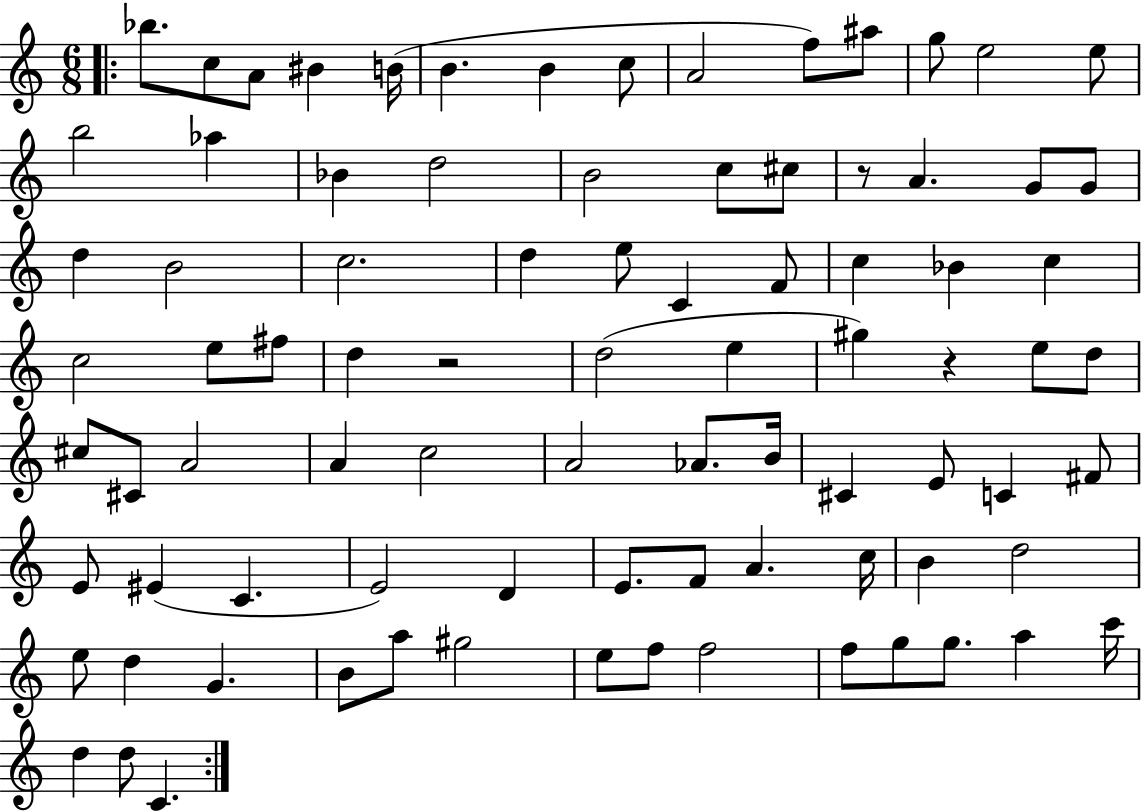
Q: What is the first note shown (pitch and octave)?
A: Bb5